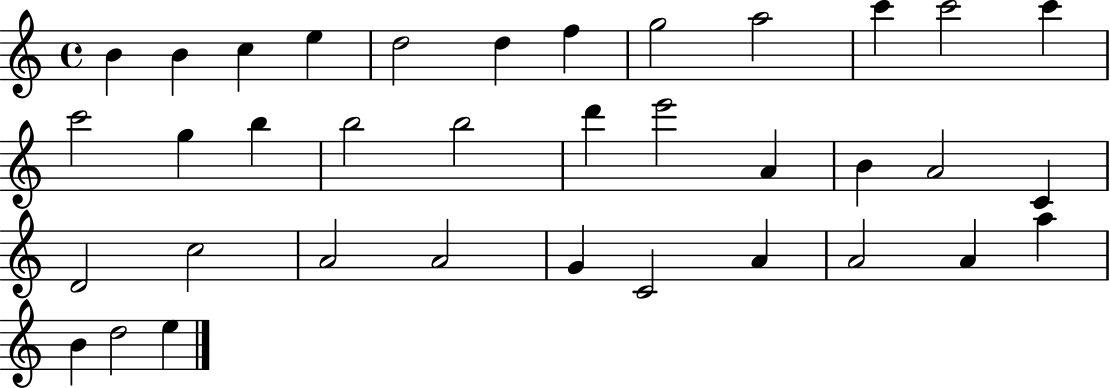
X:1
T:
M:C
L:1/8
K:C
B2 B2 c2 e2 | d4 d2 f2 | g4 a4 | c'2 c'4 c'2 |
c'4 g2 b2 | b4 b4 | d'2 e'4 A2 | B2 A4 C2 |
D4 c4 | A4 A4 | G2 C4 A2 | A4 A2 a2 |
B2 d4 e2 |]